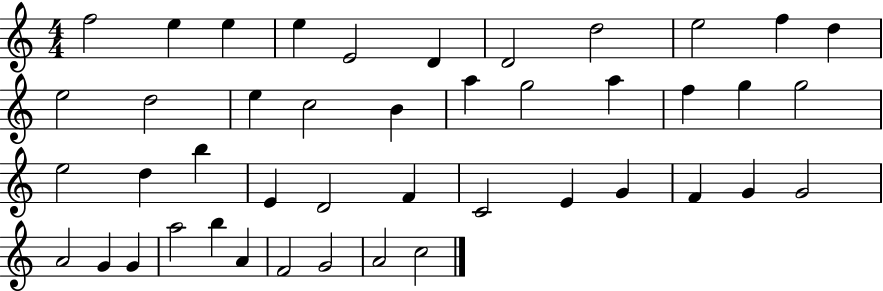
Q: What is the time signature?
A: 4/4